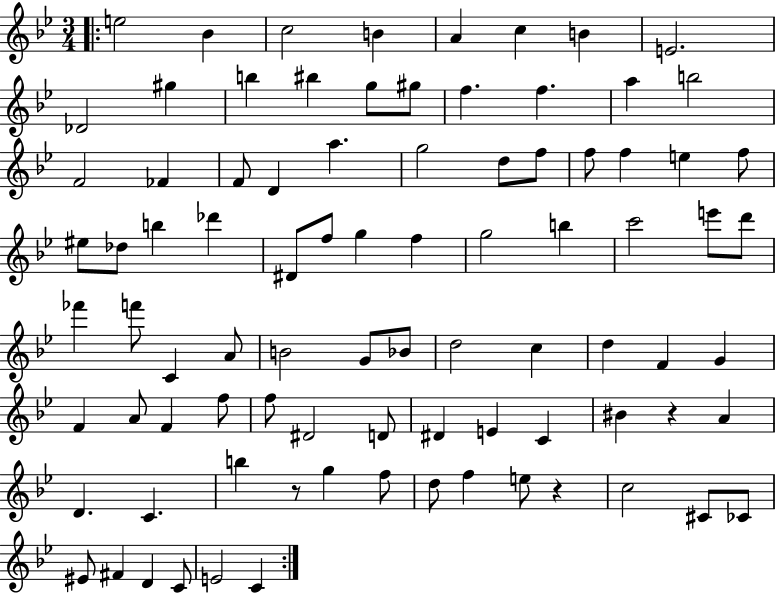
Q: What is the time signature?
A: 3/4